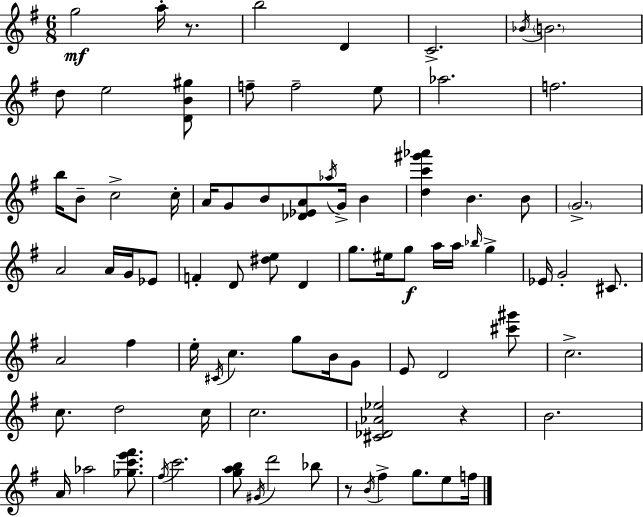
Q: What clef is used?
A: treble